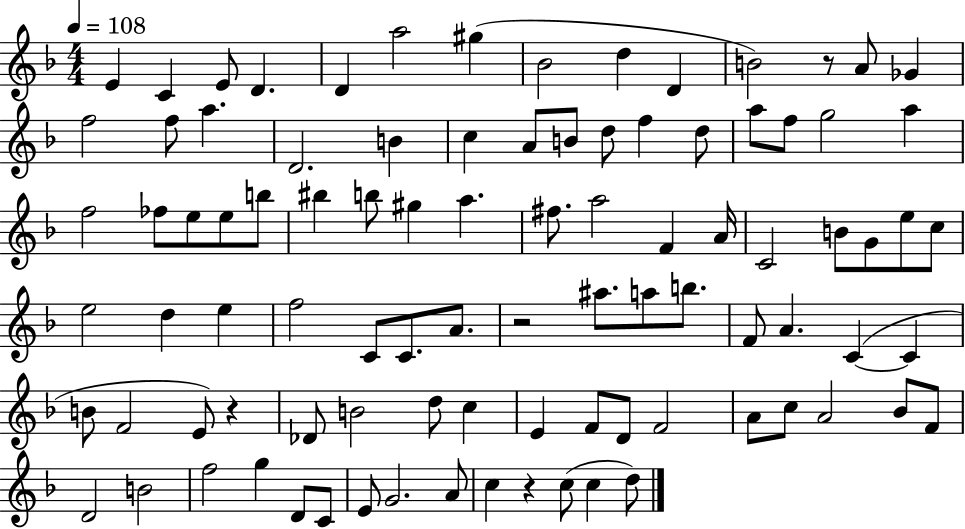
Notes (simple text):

E4/q C4/q E4/e D4/q. D4/q A5/h G#5/q Bb4/h D5/q D4/q B4/h R/e A4/e Gb4/q F5/h F5/e A5/q. D4/h. B4/q C5/q A4/e B4/e D5/e F5/q D5/e A5/e F5/e G5/h A5/q F5/h Fb5/e E5/e E5/e B5/e B#5/q B5/e G#5/q A5/q. F#5/e. A5/h F4/q A4/s C4/h B4/e G4/e E5/e C5/e E5/h D5/q E5/q F5/h C4/e C4/e. A4/e. R/h A#5/e. A5/e B5/e. F4/e A4/q. C4/q C4/q B4/e F4/h E4/e R/q Db4/e B4/h D5/e C5/q E4/q F4/e D4/e F4/h A4/e C5/e A4/h Bb4/e F4/e D4/h B4/h F5/h G5/q D4/e C4/e E4/e G4/h. A4/e C5/q R/q C5/e C5/q D5/e